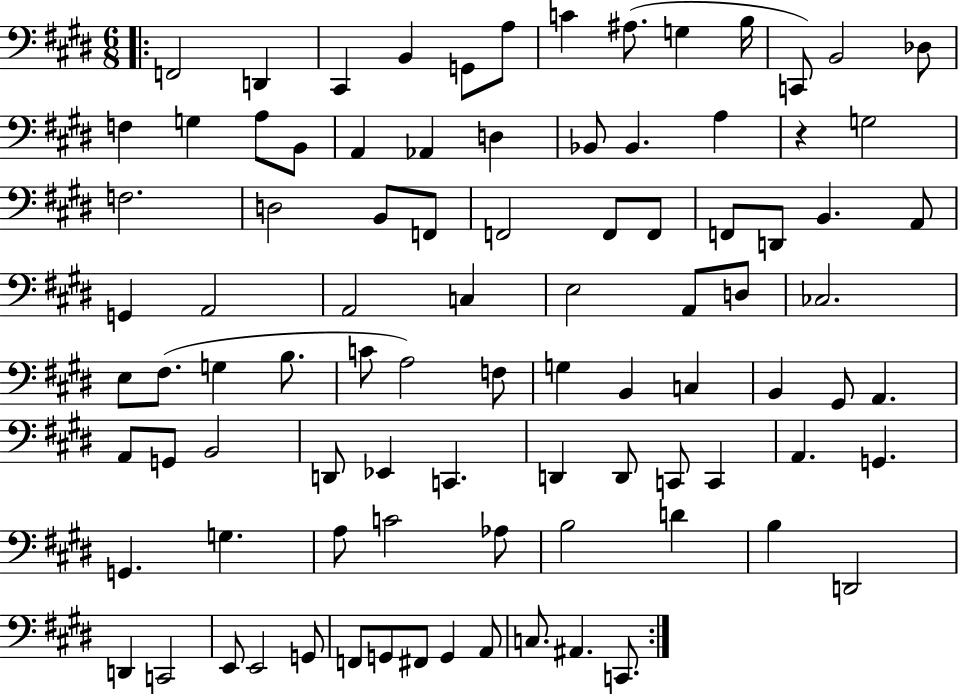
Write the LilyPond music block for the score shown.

{
  \clef bass
  \numericTimeSignature
  \time 6/8
  \key e \major
  \repeat volta 2 { \bar ".|:" f,2 d,4 | cis,4 b,4 g,8 a8 | c'4 ais8.( g4 b16 | c,8) b,2 des8 | \break f4 g4 a8 b,8 | a,4 aes,4 d4 | bes,8 bes,4. a4 | r4 g2 | \break f2. | d2 b,8 f,8 | f,2 f,8 f,8 | f,8 d,8 b,4. a,8 | \break g,4 a,2 | a,2 c4 | e2 a,8 d8 | ces2. | \break e8 fis8.( g4 b8. | c'8 a2) f8 | g4 b,4 c4 | b,4 gis,8 a,4. | \break a,8 g,8 b,2 | d,8 ees,4 c,4. | d,4 d,8 c,8 c,4 | a,4. g,4. | \break g,4. g4. | a8 c'2 aes8 | b2 d'4 | b4 d,2 | \break d,4 c,2 | e,8 e,2 g,8 | f,8 g,8 fis,8 g,4 a,8 | c8. ais,4. c,8. | \break }
}